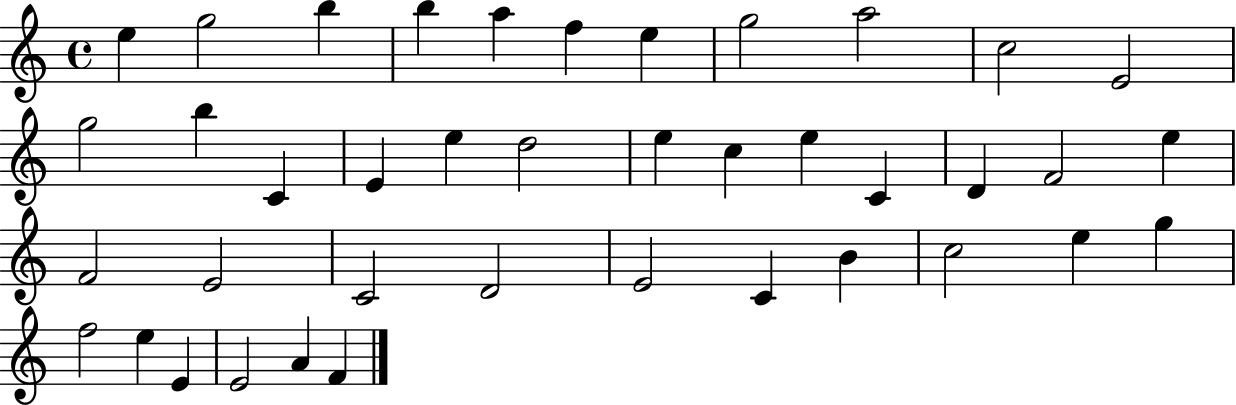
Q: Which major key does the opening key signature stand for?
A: C major